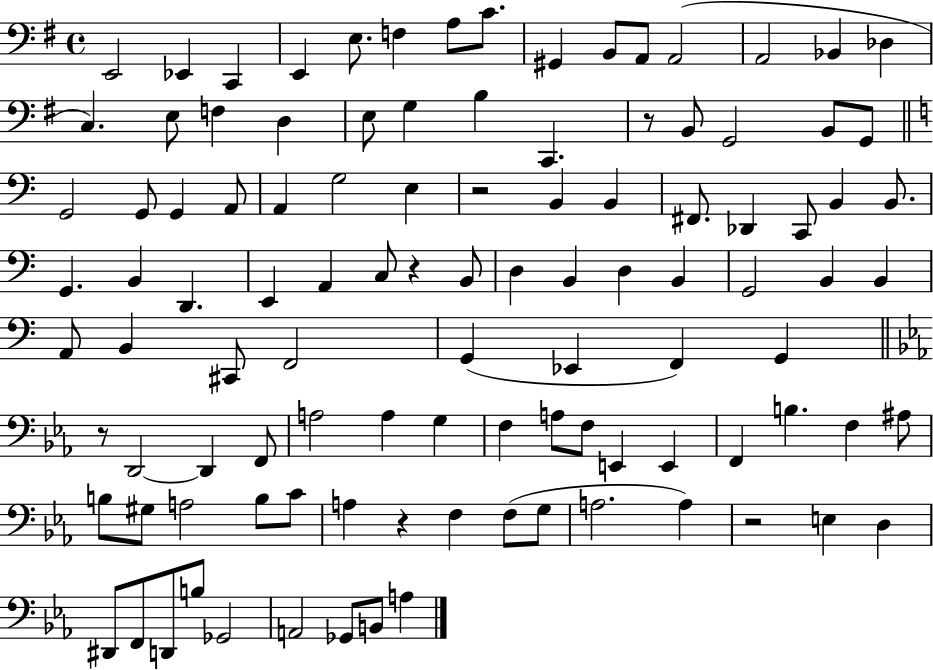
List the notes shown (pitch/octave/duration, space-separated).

E2/h Eb2/q C2/q E2/q E3/e. F3/q A3/e C4/e. G#2/q B2/e A2/e A2/h A2/h Bb2/q Db3/q C3/q. E3/e F3/q D3/q E3/e G3/q B3/q C2/q. R/e B2/e G2/h B2/e G2/e G2/h G2/e G2/q A2/e A2/q G3/h E3/q R/h B2/q B2/q F#2/e. Db2/q C2/e B2/q B2/e. G2/q. B2/q D2/q. E2/q A2/q C3/e R/q B2/e D3/q B2/q D3/q B2/q G2/h B2/q B2/q A2/e B2/q C#2/e F2/h G2/q Eb2/q F2/q G2/q R/e D2/h D2/q F2/e A3/h A3/q G3/q F3/q A3/e F3/e E2/q E2/q F2/q B3/q. F3/q A#3/e B3/e G#3/e A3/h B3/e C4/e A3/q R/q F3/q F3/e G3/e A3/h. A3/q R/h E3/q D3/q D#2/e F2/e D2/e B3/e Gb2/h A2/h Gb2/e B2/e A3/q